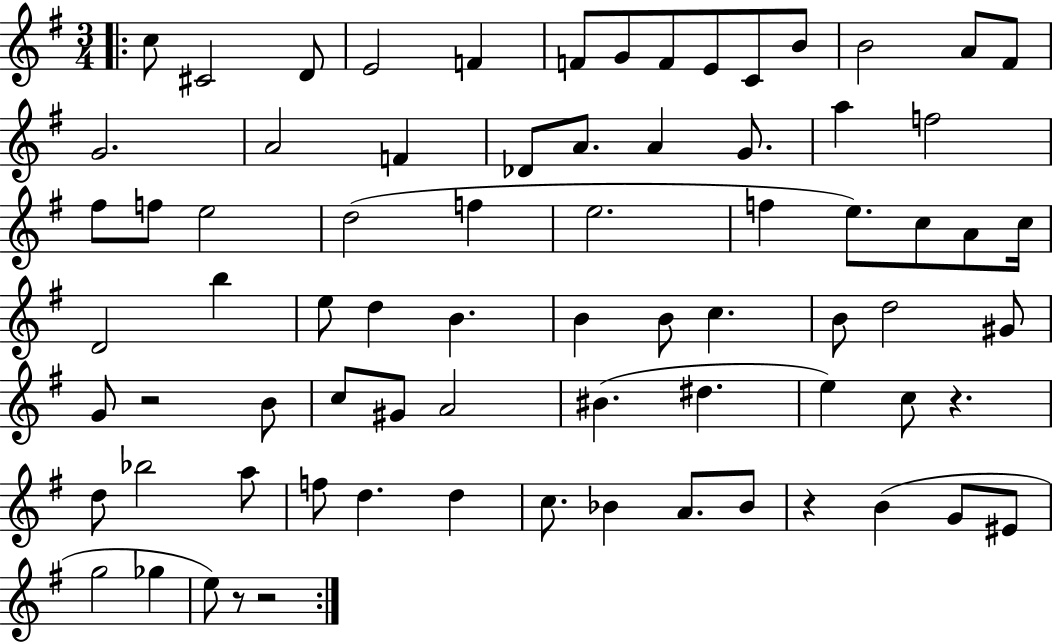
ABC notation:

X:1
T:
M:3/4
L:1/8
K:G
|: c ^C4 D | E4 =F2 | =F G =F E C B | B4 A F |
G6 | A4 =F2 | _D A3/2 A2 G3/2 | a2 =f4 |
f =f e4 | (d4 =f2 | e6 | =f2 e3/2) c A c/2 |
D4 b2 | e d2 B3 | B2 B c3 | B d4 ^G |
G z4 B | c ^G A4 | (^B3 ^d3 | e2) c z3 |
d _b4 a | =f d3 d2 | c3/2 _B2 A3/2 _B | z2 (B2 G ^E |
g4 _g2 | e) z z4 :|